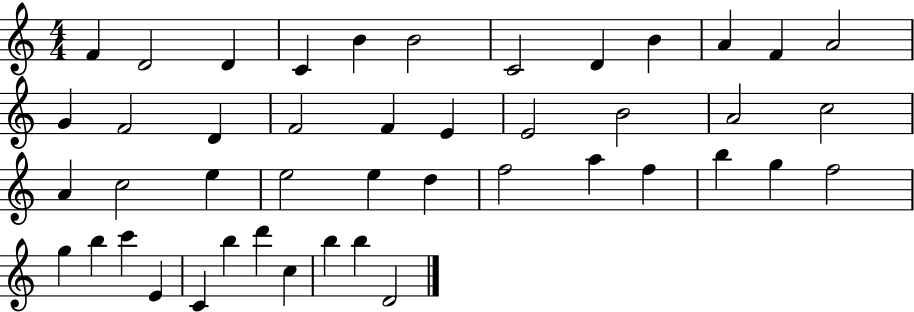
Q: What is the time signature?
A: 4/4